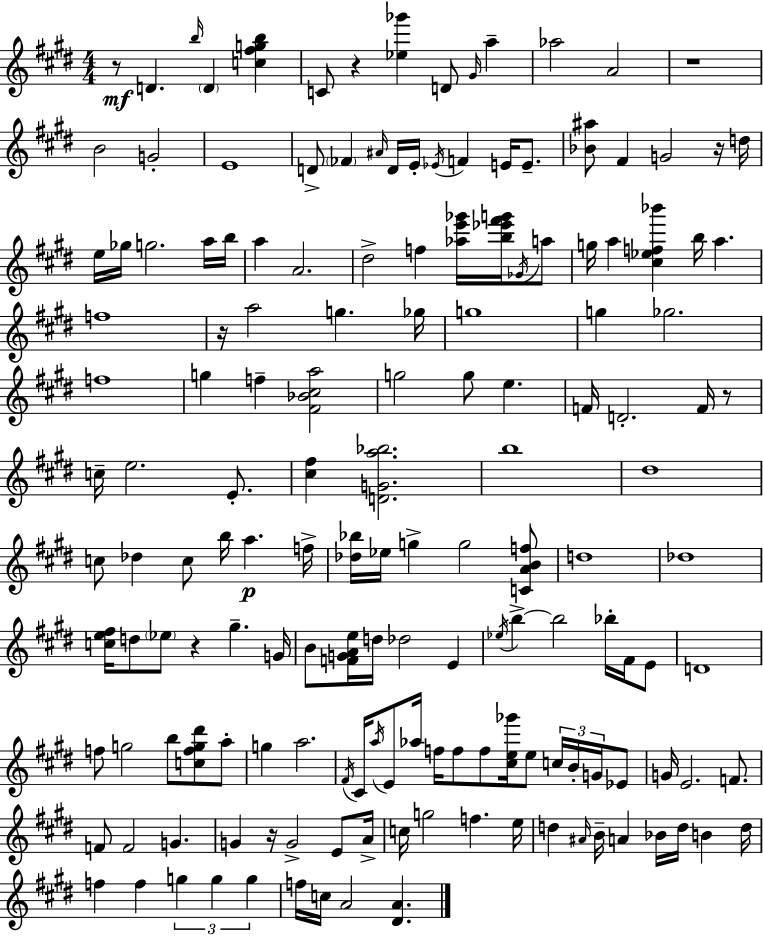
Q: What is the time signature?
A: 4/4